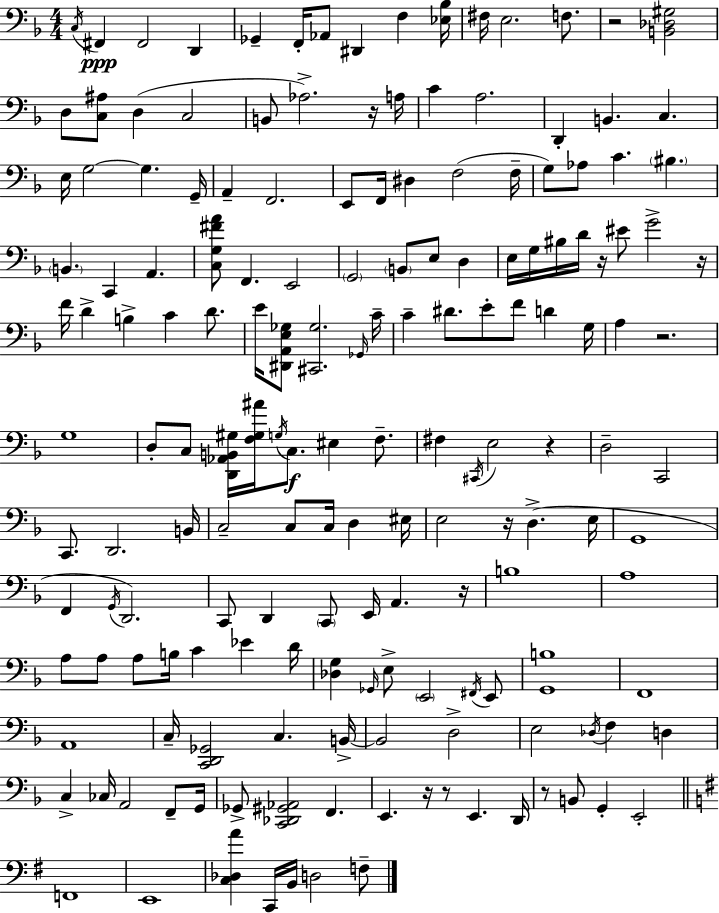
{C3/s} F#2/q F#2/h D2/q Gb2/q F2/s Ab2/e D#2/q F3/q [Eb3,Bb3]/s F#3/s E3/h. F3/e. R/h [B2,Db3,G#3]/h D3/e [C3,A#3]/e D3/q C3/h B2/e Ab3/h. R/s A3/s C4/q A3/h. D2/q B2/q. C3/q. E3/s G3/h G3/q. G2/s A2/q F2/h. E2/e F2/s D#3/q F3/h F3/s G3/e Ab3/e C4/q. B#3/q. B2/q. C2/q A2/q. [C3,G3,F#4,A4]/e F2/q. E2/h G2/h B2/e E3/e D3/q E3/s G3/s B#3/s D4/s R/s E#4/e G4/h R/s F4/s D4/q B3/q C4/q D4/e. E4/s [D#2,A2,E3,Gb3]/e [C#2,Gb3]/h. {Gb2/s} C4/s C4/q D#4/e. E4/e F4/e D4/q G3/s A3/q R/h. G3/w D3/e C3/e [D2,Ab2,B2,G#3]/s [F3,G#3,A#4]/s {G3/s} C3/e. E#3/q F3/e. F#3/q {C#2/s} E3/h R/q D3/h C2/h C2/e. D2/h. B2/s C3/h C3/e C3/s D3/q E#3/s E3/h R/s D3/q. E3/s G2/w F2/q {G2/s} D2/h. C2/e D2/q C2/e E2/s A2/q. R/s B3/w A3/w A3/e A3/e A3/e B3/s C4/q Eb4/q D4/s [Db3,G3]/q {Gb2/s} E3/e E2/h {F#2/s} E2/e [G2,B3]/w F2/w A2/w C3/s [C2,D2,Gb2]/h C3/q. B2/s B2/h D3/h E3/h {Db3/s} F3/q D3/q C3/q Cb3/s A2/h F2/e G2/s Gb2/e [C2,Db2,G#2,Ab2]/h F2/q. E2/q. R/s R/e E2/q. D2/s R/e B2/e G2/q E2/h F2/w E2/w [C3,Db3,A4]/q C2/s B2/s D3/h F3/e